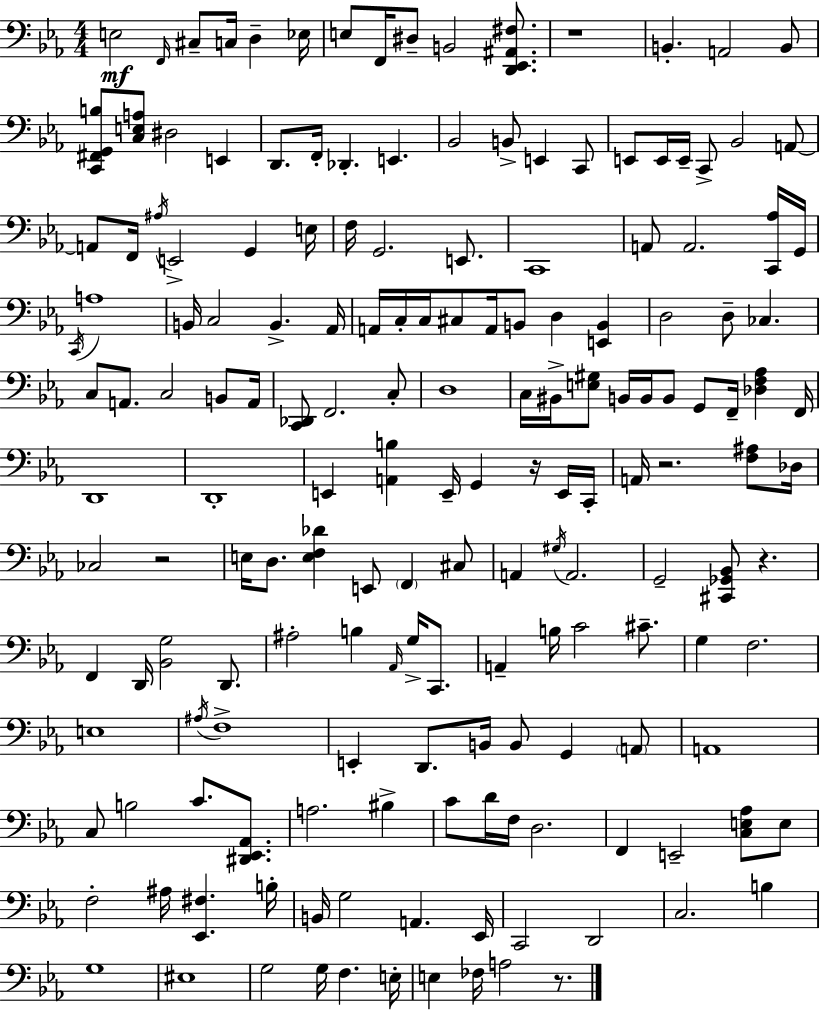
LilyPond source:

{
  \clef bass
  \numericTimeSignature
  \time 4/4
  \key c \minor
  e2\mf \grace { f,16 } cis8-- c16 d4-- ees16 | e8 f,16 dis8-- b,2 <d, ees, ais, fis>8. | r1 | b,4.-. a,2 b,8 | \break <c, fis, g, b>8 <c e a>8 dis2 e,4 | d,8. f,16-. des,4.-. e,4. | bes,2 b,8-> e,4 c,8 | e,8 e,16 e,16-- c,8-> bes,2 a,8~ | \break a,8 f,16 \acciaccatura { ais16 } e,2-> g,4 e16 | f16 g,2. e,8. | c,1 | a,8 a,2. <c, aes>16 g,16 | \break \acciaccatura { c,16 } a1 | b,16 c2 b,4.-> aes,16 | a,16 c16-. c16 cis8 a,16 b,8 d4 <e, b,>4 | d2 d8-- ces4. | \break c8 a,8. c2 b,8 a,16 | <c, des,>8 f,2. c8-. | d1 | c16 bis,16-> <e gis>8 b,16 b,16 b,8 g,8 f,16-- <des f aes>4 f,16 | \break d,1 | d,1-. | e,4 <a, b>4 e,16-- g,4 r16 e,16 c,16-. | a,16 r2. <f ais>8 des16 | \break ces2 r2 | e16 d8. <e f des'>4 e,8 \parenthesize f,4 cis8 | a,4 \acciaccatura { gis16 } a,2. | g,2-- <cis, ges, bes,>8 r4. | \break f,4 d,16 <bes, g>2 d,8. | ais2-. b4 \grace { aes,16 } g16-> c,8. | a,4-- b16 c'2 cis'8.-- | g4 f2. | \break e1 | \acciaccatura { ais16 } f1-> | e,4-. d,8. b,16 b,8 g,4 \parenthesize a,8 | a,1 | \break c8 b2 c'8. <dis, ees, aes,>8. | a2. bis4-> | c'8 d'16 f16 d2. | f,4 e,2-- <c e aes>8 e8 | \break f2-. ais16 <ees, fis>4. b16-. | b,16 g2 a,4. ees,16 | c,2 d,2 | c2. b4 | \break g1 | eis1 | g2 g16 f4. e16-. | e4 fes16 a2 r8. | \break \bar "|."
}